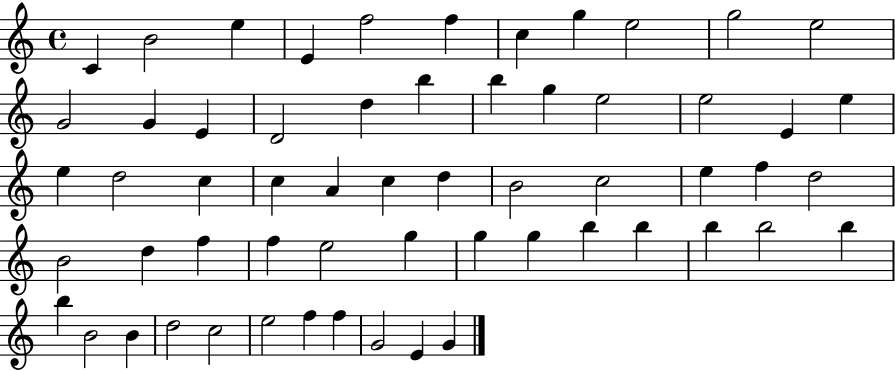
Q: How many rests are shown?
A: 0